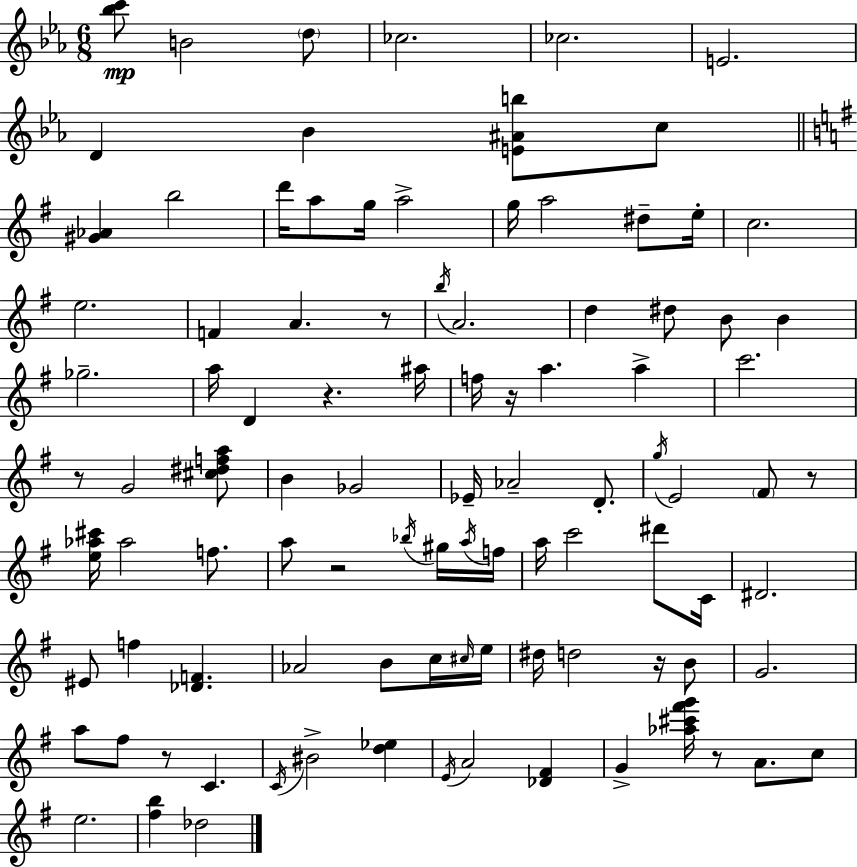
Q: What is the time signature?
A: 6/8